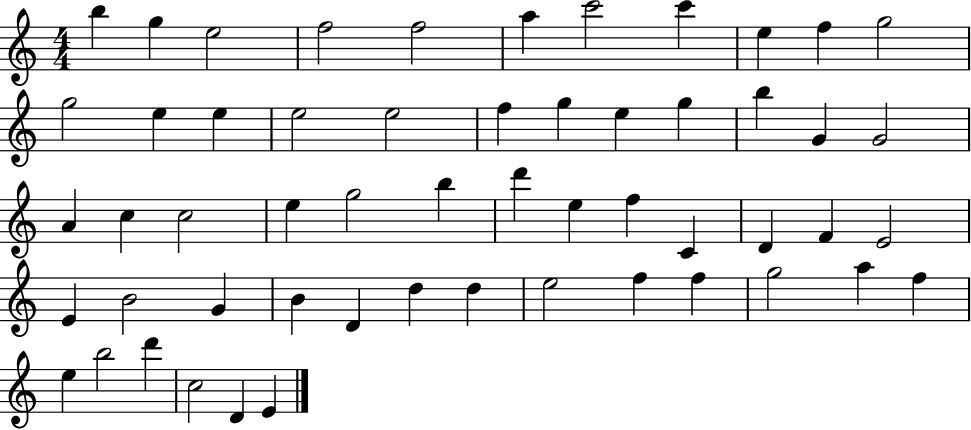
{
  \clef treble
  \numericTimeSignature
  \time 4/4
  \key c \major
  b''4 g''4 e''2 | f''2 f''2 | a''4 c'''2 c'''4 | e''4 f''4 g''2 | \break g''2 e''4 e''4 | e''2 e''2 | f''4 g''4 e''4 g''4 | b''4 g'4 g'2 | \break a'4 c''4 c''2 | e''4 g''2 b''4 | d'''4 e''4 f''4 c'4 | d'4 f'4 e'2 | \break e'4 b'2 g'4 | b'4 d'4 d''4 d''4 | e''2 f''4 f''4 | g''2 a''4 f''4 | \break e''4 b''2 d'''4 | c''2 d'4 e'4 | \bar "|."
}